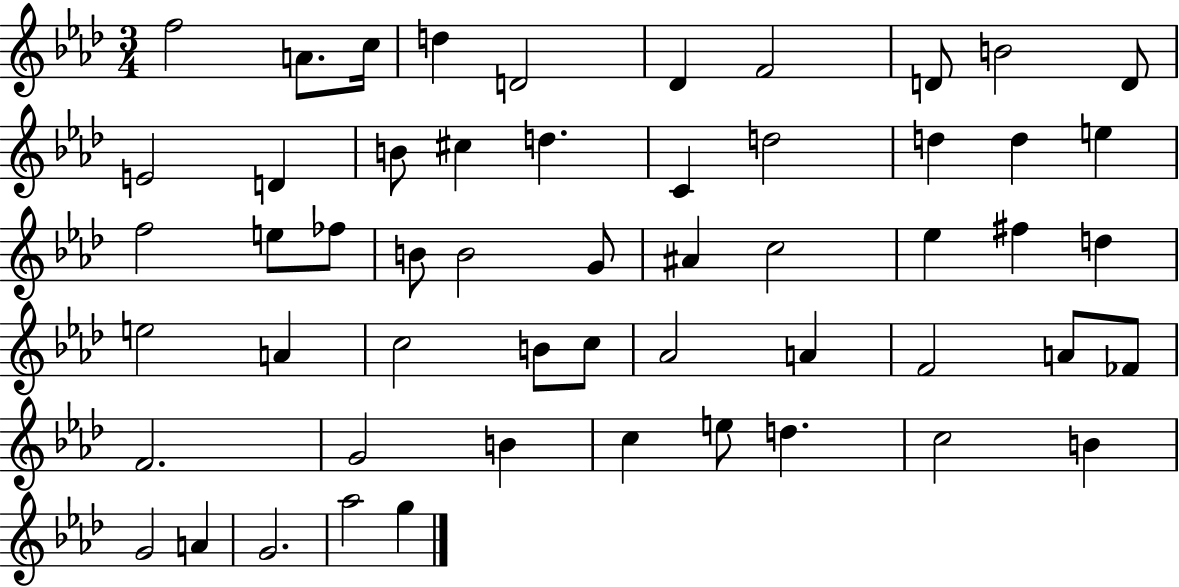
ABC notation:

X:1
T:
M:3/4
L:1/8
K:Ab
f4 =A3/2 c/2 | =d2 =D4 | D2 F4 | =D =B4 =D |
=E4 =D2 | =B ^c2 =d3 | C2 =d4 | =d2 =d2 =e2 |
f4 =e _f | =B =B4 G | ^A2 c4 | e2 ^f2 =d2 |
=e4 =A2 | c4 =B c | A4 =A2 | F4 =A _F |
F6 | G4 =B2 | c2 =e =d3 | c4 =B2 |
G4 =A2 | G6 | a4 g2 |]